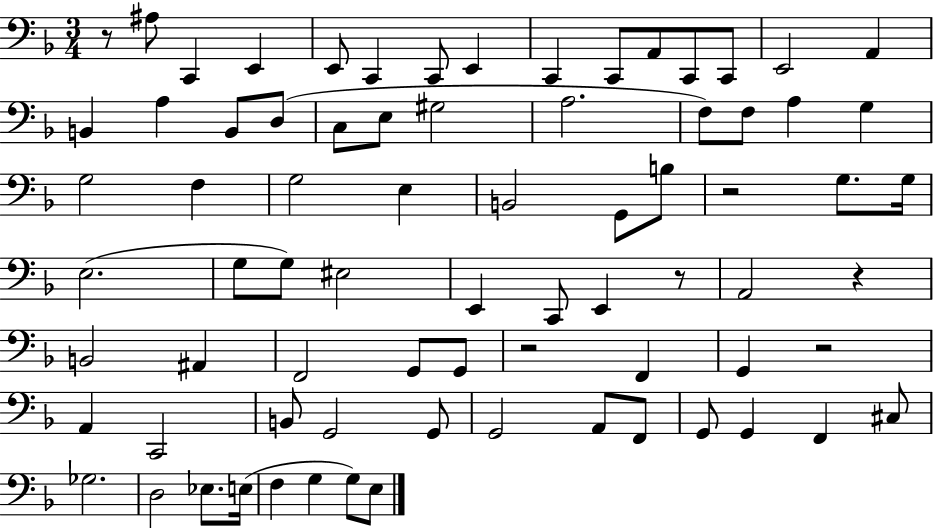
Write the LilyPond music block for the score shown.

{
  \clef bass
  \numericTimeSignature
  \time 3/4
  \key f \major
  r8 ais8 c,4 e,4 | e,8 c,4 c,8 e,4 | c,4 c,8 a,8 c,8 c,8 | e,2 a,4 | \break b,4 a4 b,8 d8( | c8 e8 gis2 | a2. | f8) f8 a4 g4 | \break g2 f4 | g2 e4 | b,2 g,8 b8 | r2 g8. g16 | \break e2.( | g8 g8) eis2 | e,4 c,8 e,4 r8 | a,2 r4 | \break b,2 ais,4 | f,2 g,8 g,8 | r2 f,4 | g,4 r2 | \break a,4 c,2 | b,8 g,2 g,8 | g,2 a,8 f,8 | g,8 g,4 f,4 cis8 | \break ges2. | d2 ees8. e16( | f4 g4 g8) e8 | \bar "|."
}